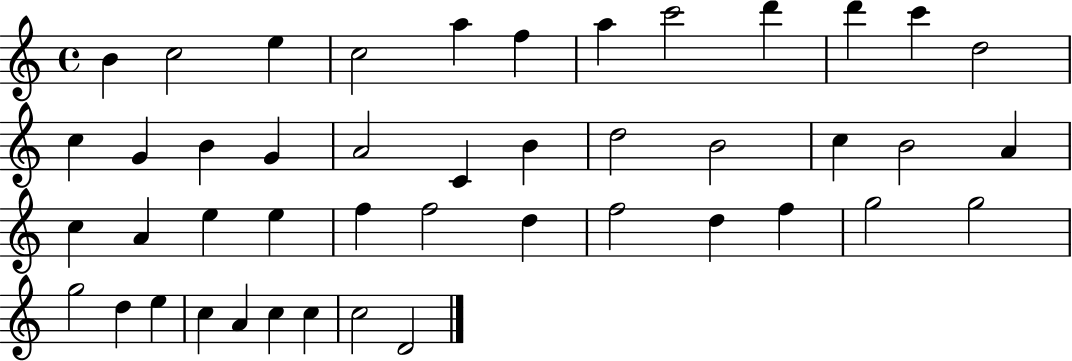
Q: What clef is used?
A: treble